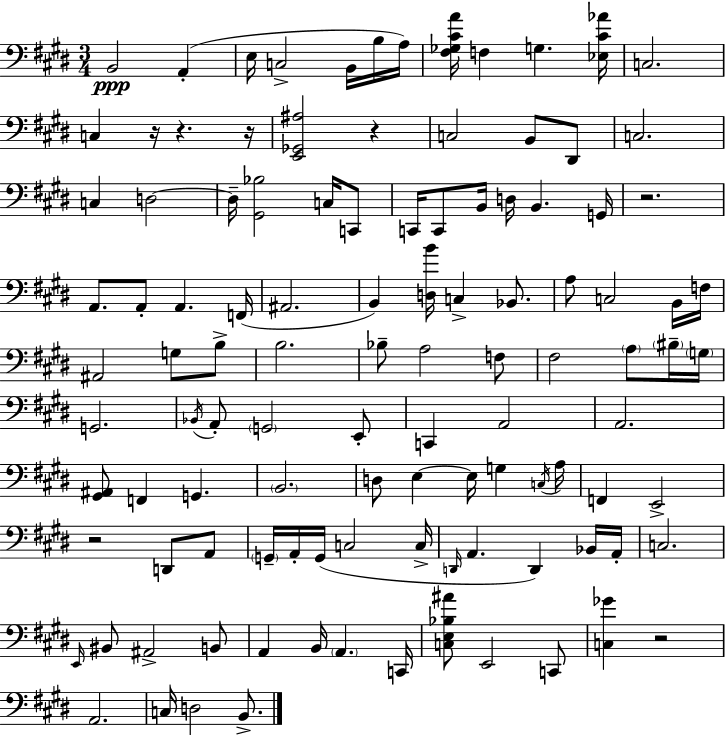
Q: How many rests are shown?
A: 7